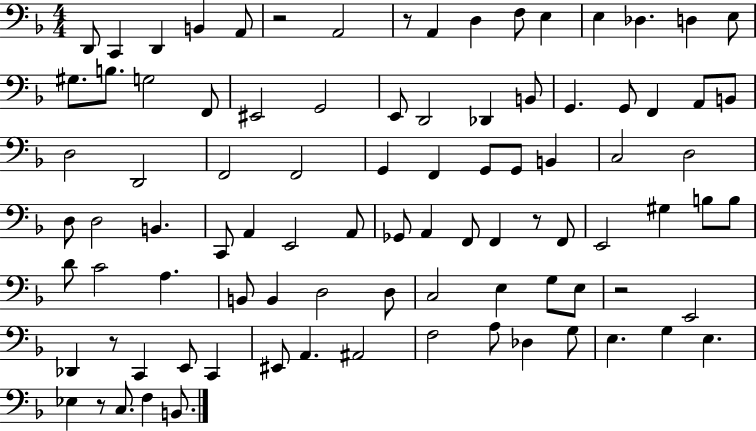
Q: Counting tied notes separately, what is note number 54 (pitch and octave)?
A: G#3